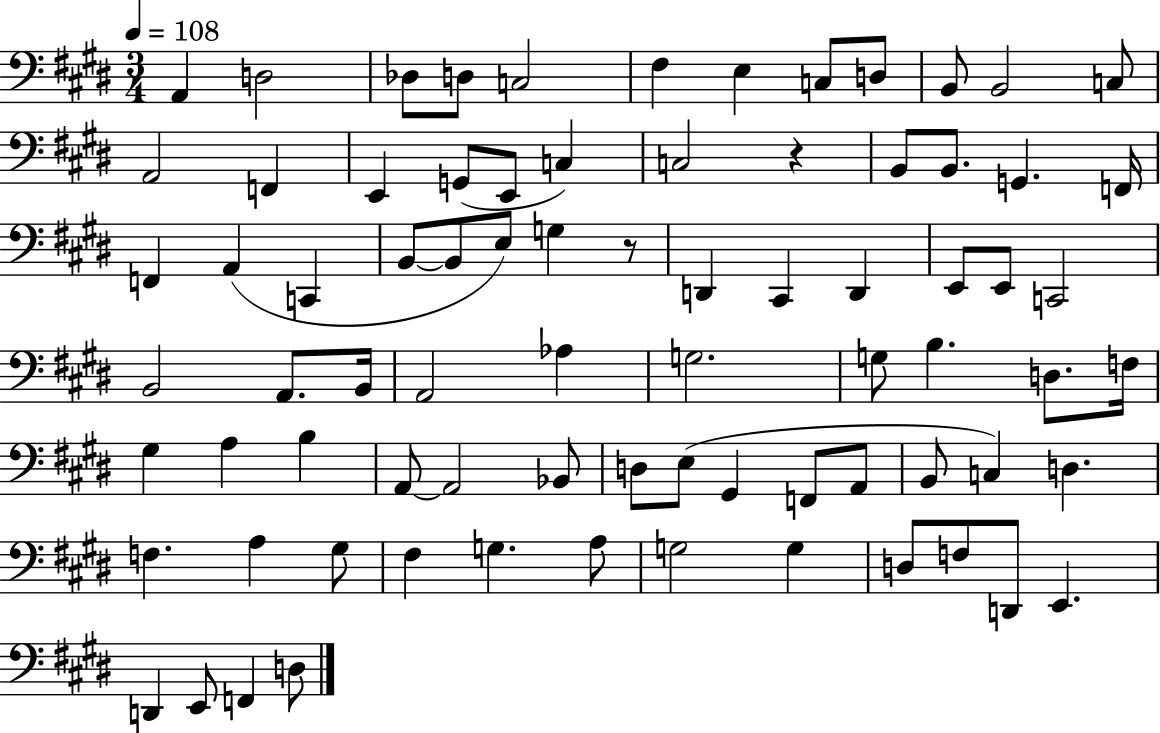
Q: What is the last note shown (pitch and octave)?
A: D3